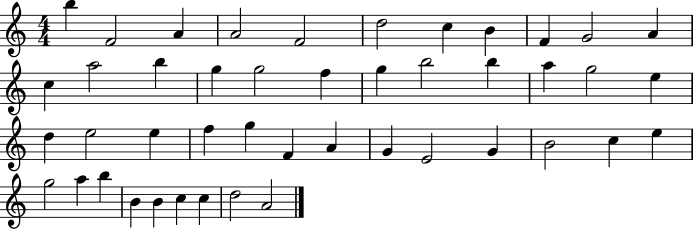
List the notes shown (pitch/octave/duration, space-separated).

B5/q F4/h A4/q A4/h F4/h D5/h C5/q B4/q F4/q G4/h A4/q C5/q A5/h B5/q G5/q G5/h F5/q G5/q B5/h B5/q A5/q G5/h E5/q D5/q E5/h E5/q F5/q G5/q F4/q A4/q G4/q E4/h G4/q B4/h C5/q E5/q G5/h A5/q B5/q B4/q B4/q C5/q C5/q D5/h A4/h